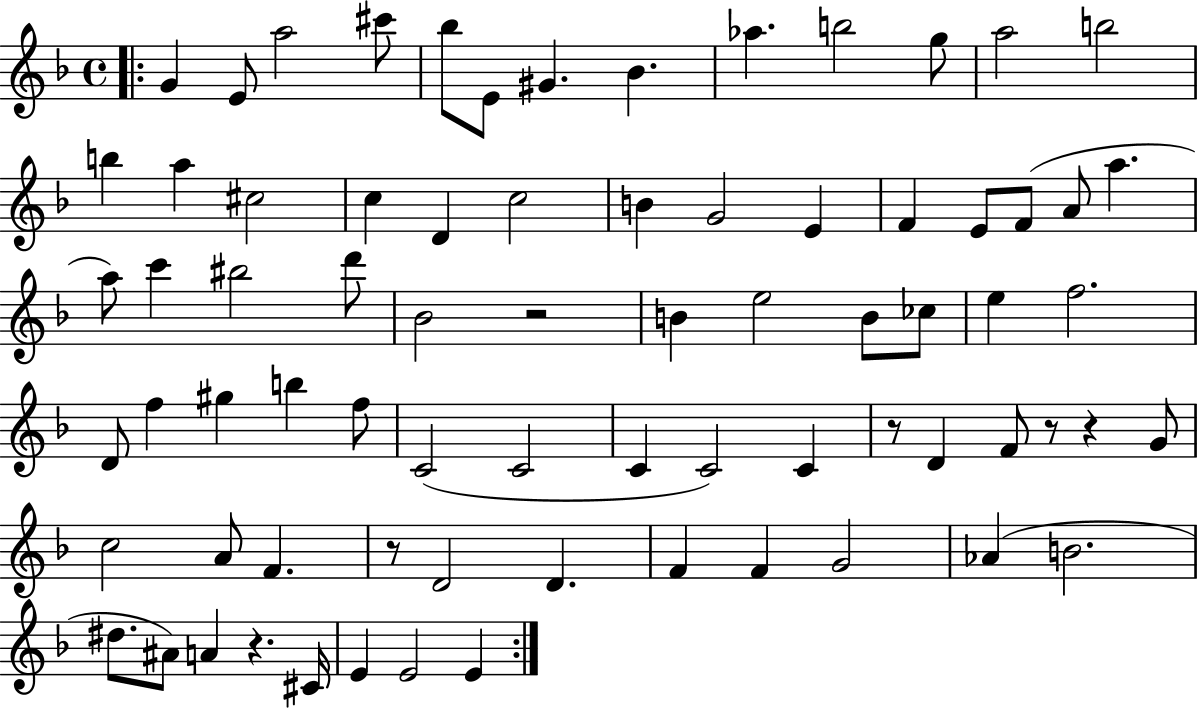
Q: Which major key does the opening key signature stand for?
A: F major